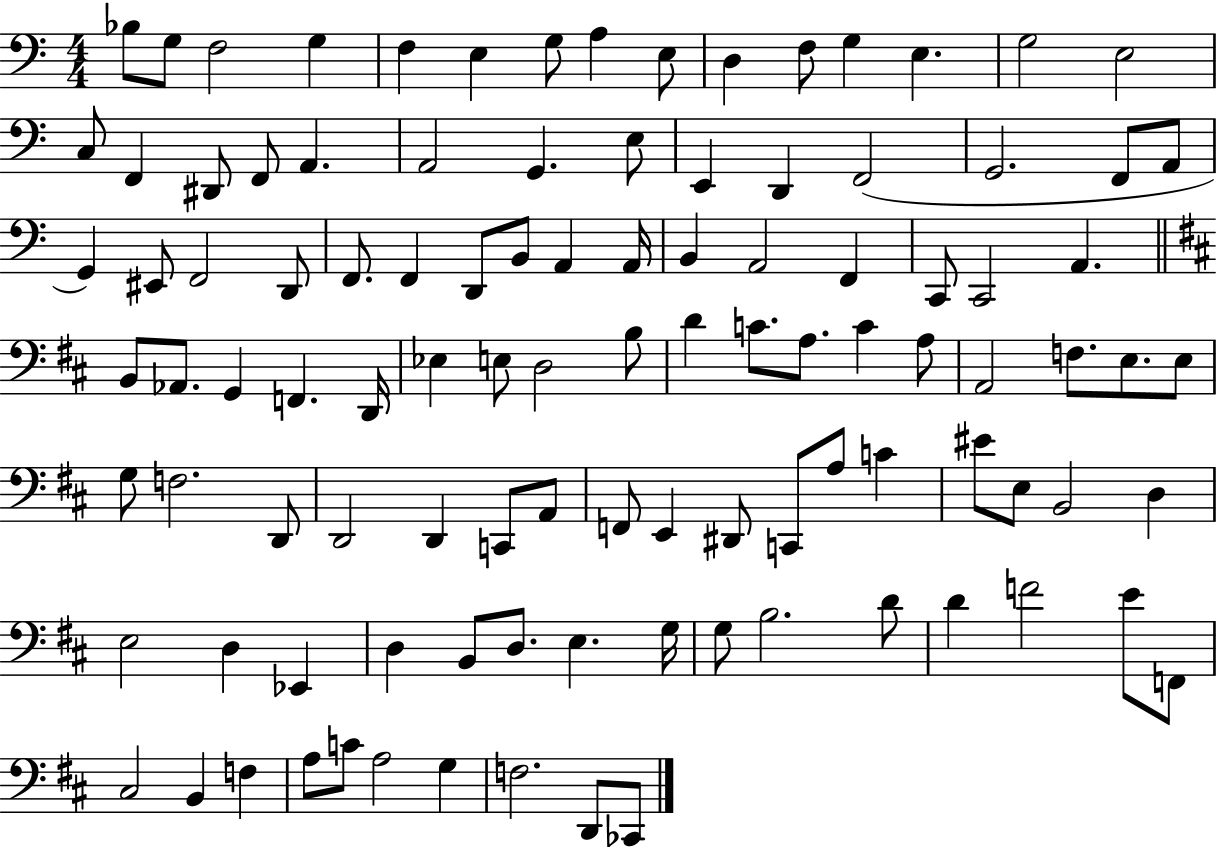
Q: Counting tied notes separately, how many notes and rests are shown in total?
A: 105